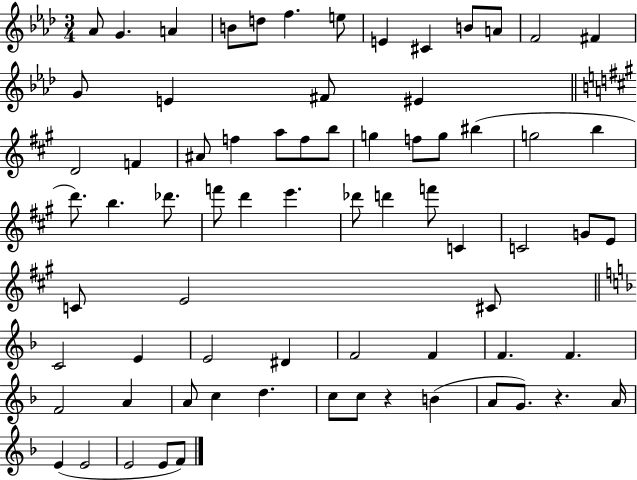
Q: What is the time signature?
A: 3/4